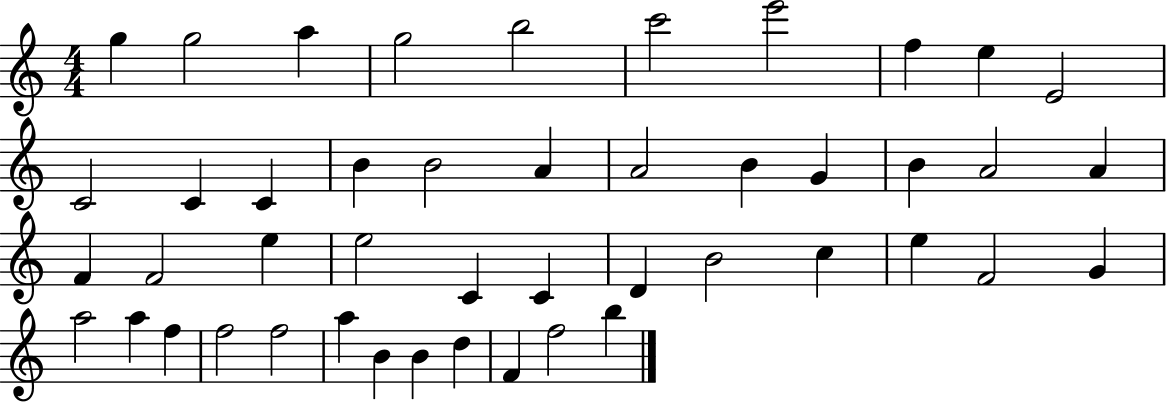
G5/q G5/h A5/q G5/h B5/h C6/h E6/h F5/q E5/q E4/h C4/h C4/q C4/q B4/q B4/h A4/q A4/h B4/q G4/q B4/q A4/h A4/q F4/q F4/h E5/q E5/h C4/q C4/q D4/q B4/h C5/q E5/q F4/h G4/q A5/h A5/q F5/q F5/h F5/h A5/q B4/q B4/q D5/q F4/q F5/h B5/q